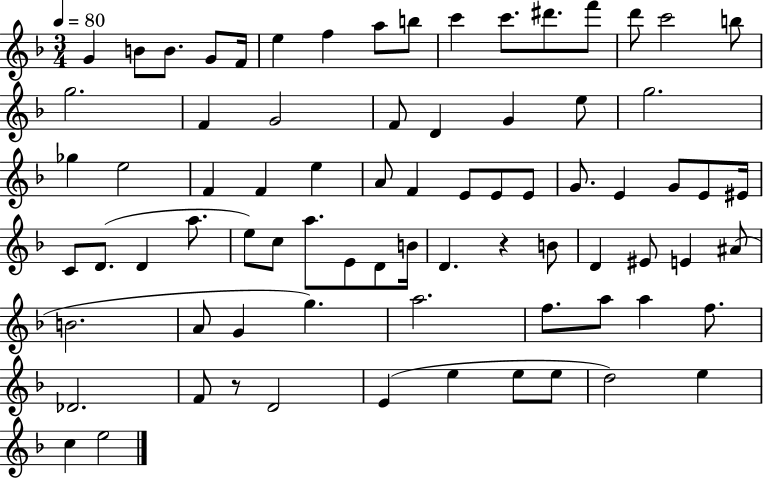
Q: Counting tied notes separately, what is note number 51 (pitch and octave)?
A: B4